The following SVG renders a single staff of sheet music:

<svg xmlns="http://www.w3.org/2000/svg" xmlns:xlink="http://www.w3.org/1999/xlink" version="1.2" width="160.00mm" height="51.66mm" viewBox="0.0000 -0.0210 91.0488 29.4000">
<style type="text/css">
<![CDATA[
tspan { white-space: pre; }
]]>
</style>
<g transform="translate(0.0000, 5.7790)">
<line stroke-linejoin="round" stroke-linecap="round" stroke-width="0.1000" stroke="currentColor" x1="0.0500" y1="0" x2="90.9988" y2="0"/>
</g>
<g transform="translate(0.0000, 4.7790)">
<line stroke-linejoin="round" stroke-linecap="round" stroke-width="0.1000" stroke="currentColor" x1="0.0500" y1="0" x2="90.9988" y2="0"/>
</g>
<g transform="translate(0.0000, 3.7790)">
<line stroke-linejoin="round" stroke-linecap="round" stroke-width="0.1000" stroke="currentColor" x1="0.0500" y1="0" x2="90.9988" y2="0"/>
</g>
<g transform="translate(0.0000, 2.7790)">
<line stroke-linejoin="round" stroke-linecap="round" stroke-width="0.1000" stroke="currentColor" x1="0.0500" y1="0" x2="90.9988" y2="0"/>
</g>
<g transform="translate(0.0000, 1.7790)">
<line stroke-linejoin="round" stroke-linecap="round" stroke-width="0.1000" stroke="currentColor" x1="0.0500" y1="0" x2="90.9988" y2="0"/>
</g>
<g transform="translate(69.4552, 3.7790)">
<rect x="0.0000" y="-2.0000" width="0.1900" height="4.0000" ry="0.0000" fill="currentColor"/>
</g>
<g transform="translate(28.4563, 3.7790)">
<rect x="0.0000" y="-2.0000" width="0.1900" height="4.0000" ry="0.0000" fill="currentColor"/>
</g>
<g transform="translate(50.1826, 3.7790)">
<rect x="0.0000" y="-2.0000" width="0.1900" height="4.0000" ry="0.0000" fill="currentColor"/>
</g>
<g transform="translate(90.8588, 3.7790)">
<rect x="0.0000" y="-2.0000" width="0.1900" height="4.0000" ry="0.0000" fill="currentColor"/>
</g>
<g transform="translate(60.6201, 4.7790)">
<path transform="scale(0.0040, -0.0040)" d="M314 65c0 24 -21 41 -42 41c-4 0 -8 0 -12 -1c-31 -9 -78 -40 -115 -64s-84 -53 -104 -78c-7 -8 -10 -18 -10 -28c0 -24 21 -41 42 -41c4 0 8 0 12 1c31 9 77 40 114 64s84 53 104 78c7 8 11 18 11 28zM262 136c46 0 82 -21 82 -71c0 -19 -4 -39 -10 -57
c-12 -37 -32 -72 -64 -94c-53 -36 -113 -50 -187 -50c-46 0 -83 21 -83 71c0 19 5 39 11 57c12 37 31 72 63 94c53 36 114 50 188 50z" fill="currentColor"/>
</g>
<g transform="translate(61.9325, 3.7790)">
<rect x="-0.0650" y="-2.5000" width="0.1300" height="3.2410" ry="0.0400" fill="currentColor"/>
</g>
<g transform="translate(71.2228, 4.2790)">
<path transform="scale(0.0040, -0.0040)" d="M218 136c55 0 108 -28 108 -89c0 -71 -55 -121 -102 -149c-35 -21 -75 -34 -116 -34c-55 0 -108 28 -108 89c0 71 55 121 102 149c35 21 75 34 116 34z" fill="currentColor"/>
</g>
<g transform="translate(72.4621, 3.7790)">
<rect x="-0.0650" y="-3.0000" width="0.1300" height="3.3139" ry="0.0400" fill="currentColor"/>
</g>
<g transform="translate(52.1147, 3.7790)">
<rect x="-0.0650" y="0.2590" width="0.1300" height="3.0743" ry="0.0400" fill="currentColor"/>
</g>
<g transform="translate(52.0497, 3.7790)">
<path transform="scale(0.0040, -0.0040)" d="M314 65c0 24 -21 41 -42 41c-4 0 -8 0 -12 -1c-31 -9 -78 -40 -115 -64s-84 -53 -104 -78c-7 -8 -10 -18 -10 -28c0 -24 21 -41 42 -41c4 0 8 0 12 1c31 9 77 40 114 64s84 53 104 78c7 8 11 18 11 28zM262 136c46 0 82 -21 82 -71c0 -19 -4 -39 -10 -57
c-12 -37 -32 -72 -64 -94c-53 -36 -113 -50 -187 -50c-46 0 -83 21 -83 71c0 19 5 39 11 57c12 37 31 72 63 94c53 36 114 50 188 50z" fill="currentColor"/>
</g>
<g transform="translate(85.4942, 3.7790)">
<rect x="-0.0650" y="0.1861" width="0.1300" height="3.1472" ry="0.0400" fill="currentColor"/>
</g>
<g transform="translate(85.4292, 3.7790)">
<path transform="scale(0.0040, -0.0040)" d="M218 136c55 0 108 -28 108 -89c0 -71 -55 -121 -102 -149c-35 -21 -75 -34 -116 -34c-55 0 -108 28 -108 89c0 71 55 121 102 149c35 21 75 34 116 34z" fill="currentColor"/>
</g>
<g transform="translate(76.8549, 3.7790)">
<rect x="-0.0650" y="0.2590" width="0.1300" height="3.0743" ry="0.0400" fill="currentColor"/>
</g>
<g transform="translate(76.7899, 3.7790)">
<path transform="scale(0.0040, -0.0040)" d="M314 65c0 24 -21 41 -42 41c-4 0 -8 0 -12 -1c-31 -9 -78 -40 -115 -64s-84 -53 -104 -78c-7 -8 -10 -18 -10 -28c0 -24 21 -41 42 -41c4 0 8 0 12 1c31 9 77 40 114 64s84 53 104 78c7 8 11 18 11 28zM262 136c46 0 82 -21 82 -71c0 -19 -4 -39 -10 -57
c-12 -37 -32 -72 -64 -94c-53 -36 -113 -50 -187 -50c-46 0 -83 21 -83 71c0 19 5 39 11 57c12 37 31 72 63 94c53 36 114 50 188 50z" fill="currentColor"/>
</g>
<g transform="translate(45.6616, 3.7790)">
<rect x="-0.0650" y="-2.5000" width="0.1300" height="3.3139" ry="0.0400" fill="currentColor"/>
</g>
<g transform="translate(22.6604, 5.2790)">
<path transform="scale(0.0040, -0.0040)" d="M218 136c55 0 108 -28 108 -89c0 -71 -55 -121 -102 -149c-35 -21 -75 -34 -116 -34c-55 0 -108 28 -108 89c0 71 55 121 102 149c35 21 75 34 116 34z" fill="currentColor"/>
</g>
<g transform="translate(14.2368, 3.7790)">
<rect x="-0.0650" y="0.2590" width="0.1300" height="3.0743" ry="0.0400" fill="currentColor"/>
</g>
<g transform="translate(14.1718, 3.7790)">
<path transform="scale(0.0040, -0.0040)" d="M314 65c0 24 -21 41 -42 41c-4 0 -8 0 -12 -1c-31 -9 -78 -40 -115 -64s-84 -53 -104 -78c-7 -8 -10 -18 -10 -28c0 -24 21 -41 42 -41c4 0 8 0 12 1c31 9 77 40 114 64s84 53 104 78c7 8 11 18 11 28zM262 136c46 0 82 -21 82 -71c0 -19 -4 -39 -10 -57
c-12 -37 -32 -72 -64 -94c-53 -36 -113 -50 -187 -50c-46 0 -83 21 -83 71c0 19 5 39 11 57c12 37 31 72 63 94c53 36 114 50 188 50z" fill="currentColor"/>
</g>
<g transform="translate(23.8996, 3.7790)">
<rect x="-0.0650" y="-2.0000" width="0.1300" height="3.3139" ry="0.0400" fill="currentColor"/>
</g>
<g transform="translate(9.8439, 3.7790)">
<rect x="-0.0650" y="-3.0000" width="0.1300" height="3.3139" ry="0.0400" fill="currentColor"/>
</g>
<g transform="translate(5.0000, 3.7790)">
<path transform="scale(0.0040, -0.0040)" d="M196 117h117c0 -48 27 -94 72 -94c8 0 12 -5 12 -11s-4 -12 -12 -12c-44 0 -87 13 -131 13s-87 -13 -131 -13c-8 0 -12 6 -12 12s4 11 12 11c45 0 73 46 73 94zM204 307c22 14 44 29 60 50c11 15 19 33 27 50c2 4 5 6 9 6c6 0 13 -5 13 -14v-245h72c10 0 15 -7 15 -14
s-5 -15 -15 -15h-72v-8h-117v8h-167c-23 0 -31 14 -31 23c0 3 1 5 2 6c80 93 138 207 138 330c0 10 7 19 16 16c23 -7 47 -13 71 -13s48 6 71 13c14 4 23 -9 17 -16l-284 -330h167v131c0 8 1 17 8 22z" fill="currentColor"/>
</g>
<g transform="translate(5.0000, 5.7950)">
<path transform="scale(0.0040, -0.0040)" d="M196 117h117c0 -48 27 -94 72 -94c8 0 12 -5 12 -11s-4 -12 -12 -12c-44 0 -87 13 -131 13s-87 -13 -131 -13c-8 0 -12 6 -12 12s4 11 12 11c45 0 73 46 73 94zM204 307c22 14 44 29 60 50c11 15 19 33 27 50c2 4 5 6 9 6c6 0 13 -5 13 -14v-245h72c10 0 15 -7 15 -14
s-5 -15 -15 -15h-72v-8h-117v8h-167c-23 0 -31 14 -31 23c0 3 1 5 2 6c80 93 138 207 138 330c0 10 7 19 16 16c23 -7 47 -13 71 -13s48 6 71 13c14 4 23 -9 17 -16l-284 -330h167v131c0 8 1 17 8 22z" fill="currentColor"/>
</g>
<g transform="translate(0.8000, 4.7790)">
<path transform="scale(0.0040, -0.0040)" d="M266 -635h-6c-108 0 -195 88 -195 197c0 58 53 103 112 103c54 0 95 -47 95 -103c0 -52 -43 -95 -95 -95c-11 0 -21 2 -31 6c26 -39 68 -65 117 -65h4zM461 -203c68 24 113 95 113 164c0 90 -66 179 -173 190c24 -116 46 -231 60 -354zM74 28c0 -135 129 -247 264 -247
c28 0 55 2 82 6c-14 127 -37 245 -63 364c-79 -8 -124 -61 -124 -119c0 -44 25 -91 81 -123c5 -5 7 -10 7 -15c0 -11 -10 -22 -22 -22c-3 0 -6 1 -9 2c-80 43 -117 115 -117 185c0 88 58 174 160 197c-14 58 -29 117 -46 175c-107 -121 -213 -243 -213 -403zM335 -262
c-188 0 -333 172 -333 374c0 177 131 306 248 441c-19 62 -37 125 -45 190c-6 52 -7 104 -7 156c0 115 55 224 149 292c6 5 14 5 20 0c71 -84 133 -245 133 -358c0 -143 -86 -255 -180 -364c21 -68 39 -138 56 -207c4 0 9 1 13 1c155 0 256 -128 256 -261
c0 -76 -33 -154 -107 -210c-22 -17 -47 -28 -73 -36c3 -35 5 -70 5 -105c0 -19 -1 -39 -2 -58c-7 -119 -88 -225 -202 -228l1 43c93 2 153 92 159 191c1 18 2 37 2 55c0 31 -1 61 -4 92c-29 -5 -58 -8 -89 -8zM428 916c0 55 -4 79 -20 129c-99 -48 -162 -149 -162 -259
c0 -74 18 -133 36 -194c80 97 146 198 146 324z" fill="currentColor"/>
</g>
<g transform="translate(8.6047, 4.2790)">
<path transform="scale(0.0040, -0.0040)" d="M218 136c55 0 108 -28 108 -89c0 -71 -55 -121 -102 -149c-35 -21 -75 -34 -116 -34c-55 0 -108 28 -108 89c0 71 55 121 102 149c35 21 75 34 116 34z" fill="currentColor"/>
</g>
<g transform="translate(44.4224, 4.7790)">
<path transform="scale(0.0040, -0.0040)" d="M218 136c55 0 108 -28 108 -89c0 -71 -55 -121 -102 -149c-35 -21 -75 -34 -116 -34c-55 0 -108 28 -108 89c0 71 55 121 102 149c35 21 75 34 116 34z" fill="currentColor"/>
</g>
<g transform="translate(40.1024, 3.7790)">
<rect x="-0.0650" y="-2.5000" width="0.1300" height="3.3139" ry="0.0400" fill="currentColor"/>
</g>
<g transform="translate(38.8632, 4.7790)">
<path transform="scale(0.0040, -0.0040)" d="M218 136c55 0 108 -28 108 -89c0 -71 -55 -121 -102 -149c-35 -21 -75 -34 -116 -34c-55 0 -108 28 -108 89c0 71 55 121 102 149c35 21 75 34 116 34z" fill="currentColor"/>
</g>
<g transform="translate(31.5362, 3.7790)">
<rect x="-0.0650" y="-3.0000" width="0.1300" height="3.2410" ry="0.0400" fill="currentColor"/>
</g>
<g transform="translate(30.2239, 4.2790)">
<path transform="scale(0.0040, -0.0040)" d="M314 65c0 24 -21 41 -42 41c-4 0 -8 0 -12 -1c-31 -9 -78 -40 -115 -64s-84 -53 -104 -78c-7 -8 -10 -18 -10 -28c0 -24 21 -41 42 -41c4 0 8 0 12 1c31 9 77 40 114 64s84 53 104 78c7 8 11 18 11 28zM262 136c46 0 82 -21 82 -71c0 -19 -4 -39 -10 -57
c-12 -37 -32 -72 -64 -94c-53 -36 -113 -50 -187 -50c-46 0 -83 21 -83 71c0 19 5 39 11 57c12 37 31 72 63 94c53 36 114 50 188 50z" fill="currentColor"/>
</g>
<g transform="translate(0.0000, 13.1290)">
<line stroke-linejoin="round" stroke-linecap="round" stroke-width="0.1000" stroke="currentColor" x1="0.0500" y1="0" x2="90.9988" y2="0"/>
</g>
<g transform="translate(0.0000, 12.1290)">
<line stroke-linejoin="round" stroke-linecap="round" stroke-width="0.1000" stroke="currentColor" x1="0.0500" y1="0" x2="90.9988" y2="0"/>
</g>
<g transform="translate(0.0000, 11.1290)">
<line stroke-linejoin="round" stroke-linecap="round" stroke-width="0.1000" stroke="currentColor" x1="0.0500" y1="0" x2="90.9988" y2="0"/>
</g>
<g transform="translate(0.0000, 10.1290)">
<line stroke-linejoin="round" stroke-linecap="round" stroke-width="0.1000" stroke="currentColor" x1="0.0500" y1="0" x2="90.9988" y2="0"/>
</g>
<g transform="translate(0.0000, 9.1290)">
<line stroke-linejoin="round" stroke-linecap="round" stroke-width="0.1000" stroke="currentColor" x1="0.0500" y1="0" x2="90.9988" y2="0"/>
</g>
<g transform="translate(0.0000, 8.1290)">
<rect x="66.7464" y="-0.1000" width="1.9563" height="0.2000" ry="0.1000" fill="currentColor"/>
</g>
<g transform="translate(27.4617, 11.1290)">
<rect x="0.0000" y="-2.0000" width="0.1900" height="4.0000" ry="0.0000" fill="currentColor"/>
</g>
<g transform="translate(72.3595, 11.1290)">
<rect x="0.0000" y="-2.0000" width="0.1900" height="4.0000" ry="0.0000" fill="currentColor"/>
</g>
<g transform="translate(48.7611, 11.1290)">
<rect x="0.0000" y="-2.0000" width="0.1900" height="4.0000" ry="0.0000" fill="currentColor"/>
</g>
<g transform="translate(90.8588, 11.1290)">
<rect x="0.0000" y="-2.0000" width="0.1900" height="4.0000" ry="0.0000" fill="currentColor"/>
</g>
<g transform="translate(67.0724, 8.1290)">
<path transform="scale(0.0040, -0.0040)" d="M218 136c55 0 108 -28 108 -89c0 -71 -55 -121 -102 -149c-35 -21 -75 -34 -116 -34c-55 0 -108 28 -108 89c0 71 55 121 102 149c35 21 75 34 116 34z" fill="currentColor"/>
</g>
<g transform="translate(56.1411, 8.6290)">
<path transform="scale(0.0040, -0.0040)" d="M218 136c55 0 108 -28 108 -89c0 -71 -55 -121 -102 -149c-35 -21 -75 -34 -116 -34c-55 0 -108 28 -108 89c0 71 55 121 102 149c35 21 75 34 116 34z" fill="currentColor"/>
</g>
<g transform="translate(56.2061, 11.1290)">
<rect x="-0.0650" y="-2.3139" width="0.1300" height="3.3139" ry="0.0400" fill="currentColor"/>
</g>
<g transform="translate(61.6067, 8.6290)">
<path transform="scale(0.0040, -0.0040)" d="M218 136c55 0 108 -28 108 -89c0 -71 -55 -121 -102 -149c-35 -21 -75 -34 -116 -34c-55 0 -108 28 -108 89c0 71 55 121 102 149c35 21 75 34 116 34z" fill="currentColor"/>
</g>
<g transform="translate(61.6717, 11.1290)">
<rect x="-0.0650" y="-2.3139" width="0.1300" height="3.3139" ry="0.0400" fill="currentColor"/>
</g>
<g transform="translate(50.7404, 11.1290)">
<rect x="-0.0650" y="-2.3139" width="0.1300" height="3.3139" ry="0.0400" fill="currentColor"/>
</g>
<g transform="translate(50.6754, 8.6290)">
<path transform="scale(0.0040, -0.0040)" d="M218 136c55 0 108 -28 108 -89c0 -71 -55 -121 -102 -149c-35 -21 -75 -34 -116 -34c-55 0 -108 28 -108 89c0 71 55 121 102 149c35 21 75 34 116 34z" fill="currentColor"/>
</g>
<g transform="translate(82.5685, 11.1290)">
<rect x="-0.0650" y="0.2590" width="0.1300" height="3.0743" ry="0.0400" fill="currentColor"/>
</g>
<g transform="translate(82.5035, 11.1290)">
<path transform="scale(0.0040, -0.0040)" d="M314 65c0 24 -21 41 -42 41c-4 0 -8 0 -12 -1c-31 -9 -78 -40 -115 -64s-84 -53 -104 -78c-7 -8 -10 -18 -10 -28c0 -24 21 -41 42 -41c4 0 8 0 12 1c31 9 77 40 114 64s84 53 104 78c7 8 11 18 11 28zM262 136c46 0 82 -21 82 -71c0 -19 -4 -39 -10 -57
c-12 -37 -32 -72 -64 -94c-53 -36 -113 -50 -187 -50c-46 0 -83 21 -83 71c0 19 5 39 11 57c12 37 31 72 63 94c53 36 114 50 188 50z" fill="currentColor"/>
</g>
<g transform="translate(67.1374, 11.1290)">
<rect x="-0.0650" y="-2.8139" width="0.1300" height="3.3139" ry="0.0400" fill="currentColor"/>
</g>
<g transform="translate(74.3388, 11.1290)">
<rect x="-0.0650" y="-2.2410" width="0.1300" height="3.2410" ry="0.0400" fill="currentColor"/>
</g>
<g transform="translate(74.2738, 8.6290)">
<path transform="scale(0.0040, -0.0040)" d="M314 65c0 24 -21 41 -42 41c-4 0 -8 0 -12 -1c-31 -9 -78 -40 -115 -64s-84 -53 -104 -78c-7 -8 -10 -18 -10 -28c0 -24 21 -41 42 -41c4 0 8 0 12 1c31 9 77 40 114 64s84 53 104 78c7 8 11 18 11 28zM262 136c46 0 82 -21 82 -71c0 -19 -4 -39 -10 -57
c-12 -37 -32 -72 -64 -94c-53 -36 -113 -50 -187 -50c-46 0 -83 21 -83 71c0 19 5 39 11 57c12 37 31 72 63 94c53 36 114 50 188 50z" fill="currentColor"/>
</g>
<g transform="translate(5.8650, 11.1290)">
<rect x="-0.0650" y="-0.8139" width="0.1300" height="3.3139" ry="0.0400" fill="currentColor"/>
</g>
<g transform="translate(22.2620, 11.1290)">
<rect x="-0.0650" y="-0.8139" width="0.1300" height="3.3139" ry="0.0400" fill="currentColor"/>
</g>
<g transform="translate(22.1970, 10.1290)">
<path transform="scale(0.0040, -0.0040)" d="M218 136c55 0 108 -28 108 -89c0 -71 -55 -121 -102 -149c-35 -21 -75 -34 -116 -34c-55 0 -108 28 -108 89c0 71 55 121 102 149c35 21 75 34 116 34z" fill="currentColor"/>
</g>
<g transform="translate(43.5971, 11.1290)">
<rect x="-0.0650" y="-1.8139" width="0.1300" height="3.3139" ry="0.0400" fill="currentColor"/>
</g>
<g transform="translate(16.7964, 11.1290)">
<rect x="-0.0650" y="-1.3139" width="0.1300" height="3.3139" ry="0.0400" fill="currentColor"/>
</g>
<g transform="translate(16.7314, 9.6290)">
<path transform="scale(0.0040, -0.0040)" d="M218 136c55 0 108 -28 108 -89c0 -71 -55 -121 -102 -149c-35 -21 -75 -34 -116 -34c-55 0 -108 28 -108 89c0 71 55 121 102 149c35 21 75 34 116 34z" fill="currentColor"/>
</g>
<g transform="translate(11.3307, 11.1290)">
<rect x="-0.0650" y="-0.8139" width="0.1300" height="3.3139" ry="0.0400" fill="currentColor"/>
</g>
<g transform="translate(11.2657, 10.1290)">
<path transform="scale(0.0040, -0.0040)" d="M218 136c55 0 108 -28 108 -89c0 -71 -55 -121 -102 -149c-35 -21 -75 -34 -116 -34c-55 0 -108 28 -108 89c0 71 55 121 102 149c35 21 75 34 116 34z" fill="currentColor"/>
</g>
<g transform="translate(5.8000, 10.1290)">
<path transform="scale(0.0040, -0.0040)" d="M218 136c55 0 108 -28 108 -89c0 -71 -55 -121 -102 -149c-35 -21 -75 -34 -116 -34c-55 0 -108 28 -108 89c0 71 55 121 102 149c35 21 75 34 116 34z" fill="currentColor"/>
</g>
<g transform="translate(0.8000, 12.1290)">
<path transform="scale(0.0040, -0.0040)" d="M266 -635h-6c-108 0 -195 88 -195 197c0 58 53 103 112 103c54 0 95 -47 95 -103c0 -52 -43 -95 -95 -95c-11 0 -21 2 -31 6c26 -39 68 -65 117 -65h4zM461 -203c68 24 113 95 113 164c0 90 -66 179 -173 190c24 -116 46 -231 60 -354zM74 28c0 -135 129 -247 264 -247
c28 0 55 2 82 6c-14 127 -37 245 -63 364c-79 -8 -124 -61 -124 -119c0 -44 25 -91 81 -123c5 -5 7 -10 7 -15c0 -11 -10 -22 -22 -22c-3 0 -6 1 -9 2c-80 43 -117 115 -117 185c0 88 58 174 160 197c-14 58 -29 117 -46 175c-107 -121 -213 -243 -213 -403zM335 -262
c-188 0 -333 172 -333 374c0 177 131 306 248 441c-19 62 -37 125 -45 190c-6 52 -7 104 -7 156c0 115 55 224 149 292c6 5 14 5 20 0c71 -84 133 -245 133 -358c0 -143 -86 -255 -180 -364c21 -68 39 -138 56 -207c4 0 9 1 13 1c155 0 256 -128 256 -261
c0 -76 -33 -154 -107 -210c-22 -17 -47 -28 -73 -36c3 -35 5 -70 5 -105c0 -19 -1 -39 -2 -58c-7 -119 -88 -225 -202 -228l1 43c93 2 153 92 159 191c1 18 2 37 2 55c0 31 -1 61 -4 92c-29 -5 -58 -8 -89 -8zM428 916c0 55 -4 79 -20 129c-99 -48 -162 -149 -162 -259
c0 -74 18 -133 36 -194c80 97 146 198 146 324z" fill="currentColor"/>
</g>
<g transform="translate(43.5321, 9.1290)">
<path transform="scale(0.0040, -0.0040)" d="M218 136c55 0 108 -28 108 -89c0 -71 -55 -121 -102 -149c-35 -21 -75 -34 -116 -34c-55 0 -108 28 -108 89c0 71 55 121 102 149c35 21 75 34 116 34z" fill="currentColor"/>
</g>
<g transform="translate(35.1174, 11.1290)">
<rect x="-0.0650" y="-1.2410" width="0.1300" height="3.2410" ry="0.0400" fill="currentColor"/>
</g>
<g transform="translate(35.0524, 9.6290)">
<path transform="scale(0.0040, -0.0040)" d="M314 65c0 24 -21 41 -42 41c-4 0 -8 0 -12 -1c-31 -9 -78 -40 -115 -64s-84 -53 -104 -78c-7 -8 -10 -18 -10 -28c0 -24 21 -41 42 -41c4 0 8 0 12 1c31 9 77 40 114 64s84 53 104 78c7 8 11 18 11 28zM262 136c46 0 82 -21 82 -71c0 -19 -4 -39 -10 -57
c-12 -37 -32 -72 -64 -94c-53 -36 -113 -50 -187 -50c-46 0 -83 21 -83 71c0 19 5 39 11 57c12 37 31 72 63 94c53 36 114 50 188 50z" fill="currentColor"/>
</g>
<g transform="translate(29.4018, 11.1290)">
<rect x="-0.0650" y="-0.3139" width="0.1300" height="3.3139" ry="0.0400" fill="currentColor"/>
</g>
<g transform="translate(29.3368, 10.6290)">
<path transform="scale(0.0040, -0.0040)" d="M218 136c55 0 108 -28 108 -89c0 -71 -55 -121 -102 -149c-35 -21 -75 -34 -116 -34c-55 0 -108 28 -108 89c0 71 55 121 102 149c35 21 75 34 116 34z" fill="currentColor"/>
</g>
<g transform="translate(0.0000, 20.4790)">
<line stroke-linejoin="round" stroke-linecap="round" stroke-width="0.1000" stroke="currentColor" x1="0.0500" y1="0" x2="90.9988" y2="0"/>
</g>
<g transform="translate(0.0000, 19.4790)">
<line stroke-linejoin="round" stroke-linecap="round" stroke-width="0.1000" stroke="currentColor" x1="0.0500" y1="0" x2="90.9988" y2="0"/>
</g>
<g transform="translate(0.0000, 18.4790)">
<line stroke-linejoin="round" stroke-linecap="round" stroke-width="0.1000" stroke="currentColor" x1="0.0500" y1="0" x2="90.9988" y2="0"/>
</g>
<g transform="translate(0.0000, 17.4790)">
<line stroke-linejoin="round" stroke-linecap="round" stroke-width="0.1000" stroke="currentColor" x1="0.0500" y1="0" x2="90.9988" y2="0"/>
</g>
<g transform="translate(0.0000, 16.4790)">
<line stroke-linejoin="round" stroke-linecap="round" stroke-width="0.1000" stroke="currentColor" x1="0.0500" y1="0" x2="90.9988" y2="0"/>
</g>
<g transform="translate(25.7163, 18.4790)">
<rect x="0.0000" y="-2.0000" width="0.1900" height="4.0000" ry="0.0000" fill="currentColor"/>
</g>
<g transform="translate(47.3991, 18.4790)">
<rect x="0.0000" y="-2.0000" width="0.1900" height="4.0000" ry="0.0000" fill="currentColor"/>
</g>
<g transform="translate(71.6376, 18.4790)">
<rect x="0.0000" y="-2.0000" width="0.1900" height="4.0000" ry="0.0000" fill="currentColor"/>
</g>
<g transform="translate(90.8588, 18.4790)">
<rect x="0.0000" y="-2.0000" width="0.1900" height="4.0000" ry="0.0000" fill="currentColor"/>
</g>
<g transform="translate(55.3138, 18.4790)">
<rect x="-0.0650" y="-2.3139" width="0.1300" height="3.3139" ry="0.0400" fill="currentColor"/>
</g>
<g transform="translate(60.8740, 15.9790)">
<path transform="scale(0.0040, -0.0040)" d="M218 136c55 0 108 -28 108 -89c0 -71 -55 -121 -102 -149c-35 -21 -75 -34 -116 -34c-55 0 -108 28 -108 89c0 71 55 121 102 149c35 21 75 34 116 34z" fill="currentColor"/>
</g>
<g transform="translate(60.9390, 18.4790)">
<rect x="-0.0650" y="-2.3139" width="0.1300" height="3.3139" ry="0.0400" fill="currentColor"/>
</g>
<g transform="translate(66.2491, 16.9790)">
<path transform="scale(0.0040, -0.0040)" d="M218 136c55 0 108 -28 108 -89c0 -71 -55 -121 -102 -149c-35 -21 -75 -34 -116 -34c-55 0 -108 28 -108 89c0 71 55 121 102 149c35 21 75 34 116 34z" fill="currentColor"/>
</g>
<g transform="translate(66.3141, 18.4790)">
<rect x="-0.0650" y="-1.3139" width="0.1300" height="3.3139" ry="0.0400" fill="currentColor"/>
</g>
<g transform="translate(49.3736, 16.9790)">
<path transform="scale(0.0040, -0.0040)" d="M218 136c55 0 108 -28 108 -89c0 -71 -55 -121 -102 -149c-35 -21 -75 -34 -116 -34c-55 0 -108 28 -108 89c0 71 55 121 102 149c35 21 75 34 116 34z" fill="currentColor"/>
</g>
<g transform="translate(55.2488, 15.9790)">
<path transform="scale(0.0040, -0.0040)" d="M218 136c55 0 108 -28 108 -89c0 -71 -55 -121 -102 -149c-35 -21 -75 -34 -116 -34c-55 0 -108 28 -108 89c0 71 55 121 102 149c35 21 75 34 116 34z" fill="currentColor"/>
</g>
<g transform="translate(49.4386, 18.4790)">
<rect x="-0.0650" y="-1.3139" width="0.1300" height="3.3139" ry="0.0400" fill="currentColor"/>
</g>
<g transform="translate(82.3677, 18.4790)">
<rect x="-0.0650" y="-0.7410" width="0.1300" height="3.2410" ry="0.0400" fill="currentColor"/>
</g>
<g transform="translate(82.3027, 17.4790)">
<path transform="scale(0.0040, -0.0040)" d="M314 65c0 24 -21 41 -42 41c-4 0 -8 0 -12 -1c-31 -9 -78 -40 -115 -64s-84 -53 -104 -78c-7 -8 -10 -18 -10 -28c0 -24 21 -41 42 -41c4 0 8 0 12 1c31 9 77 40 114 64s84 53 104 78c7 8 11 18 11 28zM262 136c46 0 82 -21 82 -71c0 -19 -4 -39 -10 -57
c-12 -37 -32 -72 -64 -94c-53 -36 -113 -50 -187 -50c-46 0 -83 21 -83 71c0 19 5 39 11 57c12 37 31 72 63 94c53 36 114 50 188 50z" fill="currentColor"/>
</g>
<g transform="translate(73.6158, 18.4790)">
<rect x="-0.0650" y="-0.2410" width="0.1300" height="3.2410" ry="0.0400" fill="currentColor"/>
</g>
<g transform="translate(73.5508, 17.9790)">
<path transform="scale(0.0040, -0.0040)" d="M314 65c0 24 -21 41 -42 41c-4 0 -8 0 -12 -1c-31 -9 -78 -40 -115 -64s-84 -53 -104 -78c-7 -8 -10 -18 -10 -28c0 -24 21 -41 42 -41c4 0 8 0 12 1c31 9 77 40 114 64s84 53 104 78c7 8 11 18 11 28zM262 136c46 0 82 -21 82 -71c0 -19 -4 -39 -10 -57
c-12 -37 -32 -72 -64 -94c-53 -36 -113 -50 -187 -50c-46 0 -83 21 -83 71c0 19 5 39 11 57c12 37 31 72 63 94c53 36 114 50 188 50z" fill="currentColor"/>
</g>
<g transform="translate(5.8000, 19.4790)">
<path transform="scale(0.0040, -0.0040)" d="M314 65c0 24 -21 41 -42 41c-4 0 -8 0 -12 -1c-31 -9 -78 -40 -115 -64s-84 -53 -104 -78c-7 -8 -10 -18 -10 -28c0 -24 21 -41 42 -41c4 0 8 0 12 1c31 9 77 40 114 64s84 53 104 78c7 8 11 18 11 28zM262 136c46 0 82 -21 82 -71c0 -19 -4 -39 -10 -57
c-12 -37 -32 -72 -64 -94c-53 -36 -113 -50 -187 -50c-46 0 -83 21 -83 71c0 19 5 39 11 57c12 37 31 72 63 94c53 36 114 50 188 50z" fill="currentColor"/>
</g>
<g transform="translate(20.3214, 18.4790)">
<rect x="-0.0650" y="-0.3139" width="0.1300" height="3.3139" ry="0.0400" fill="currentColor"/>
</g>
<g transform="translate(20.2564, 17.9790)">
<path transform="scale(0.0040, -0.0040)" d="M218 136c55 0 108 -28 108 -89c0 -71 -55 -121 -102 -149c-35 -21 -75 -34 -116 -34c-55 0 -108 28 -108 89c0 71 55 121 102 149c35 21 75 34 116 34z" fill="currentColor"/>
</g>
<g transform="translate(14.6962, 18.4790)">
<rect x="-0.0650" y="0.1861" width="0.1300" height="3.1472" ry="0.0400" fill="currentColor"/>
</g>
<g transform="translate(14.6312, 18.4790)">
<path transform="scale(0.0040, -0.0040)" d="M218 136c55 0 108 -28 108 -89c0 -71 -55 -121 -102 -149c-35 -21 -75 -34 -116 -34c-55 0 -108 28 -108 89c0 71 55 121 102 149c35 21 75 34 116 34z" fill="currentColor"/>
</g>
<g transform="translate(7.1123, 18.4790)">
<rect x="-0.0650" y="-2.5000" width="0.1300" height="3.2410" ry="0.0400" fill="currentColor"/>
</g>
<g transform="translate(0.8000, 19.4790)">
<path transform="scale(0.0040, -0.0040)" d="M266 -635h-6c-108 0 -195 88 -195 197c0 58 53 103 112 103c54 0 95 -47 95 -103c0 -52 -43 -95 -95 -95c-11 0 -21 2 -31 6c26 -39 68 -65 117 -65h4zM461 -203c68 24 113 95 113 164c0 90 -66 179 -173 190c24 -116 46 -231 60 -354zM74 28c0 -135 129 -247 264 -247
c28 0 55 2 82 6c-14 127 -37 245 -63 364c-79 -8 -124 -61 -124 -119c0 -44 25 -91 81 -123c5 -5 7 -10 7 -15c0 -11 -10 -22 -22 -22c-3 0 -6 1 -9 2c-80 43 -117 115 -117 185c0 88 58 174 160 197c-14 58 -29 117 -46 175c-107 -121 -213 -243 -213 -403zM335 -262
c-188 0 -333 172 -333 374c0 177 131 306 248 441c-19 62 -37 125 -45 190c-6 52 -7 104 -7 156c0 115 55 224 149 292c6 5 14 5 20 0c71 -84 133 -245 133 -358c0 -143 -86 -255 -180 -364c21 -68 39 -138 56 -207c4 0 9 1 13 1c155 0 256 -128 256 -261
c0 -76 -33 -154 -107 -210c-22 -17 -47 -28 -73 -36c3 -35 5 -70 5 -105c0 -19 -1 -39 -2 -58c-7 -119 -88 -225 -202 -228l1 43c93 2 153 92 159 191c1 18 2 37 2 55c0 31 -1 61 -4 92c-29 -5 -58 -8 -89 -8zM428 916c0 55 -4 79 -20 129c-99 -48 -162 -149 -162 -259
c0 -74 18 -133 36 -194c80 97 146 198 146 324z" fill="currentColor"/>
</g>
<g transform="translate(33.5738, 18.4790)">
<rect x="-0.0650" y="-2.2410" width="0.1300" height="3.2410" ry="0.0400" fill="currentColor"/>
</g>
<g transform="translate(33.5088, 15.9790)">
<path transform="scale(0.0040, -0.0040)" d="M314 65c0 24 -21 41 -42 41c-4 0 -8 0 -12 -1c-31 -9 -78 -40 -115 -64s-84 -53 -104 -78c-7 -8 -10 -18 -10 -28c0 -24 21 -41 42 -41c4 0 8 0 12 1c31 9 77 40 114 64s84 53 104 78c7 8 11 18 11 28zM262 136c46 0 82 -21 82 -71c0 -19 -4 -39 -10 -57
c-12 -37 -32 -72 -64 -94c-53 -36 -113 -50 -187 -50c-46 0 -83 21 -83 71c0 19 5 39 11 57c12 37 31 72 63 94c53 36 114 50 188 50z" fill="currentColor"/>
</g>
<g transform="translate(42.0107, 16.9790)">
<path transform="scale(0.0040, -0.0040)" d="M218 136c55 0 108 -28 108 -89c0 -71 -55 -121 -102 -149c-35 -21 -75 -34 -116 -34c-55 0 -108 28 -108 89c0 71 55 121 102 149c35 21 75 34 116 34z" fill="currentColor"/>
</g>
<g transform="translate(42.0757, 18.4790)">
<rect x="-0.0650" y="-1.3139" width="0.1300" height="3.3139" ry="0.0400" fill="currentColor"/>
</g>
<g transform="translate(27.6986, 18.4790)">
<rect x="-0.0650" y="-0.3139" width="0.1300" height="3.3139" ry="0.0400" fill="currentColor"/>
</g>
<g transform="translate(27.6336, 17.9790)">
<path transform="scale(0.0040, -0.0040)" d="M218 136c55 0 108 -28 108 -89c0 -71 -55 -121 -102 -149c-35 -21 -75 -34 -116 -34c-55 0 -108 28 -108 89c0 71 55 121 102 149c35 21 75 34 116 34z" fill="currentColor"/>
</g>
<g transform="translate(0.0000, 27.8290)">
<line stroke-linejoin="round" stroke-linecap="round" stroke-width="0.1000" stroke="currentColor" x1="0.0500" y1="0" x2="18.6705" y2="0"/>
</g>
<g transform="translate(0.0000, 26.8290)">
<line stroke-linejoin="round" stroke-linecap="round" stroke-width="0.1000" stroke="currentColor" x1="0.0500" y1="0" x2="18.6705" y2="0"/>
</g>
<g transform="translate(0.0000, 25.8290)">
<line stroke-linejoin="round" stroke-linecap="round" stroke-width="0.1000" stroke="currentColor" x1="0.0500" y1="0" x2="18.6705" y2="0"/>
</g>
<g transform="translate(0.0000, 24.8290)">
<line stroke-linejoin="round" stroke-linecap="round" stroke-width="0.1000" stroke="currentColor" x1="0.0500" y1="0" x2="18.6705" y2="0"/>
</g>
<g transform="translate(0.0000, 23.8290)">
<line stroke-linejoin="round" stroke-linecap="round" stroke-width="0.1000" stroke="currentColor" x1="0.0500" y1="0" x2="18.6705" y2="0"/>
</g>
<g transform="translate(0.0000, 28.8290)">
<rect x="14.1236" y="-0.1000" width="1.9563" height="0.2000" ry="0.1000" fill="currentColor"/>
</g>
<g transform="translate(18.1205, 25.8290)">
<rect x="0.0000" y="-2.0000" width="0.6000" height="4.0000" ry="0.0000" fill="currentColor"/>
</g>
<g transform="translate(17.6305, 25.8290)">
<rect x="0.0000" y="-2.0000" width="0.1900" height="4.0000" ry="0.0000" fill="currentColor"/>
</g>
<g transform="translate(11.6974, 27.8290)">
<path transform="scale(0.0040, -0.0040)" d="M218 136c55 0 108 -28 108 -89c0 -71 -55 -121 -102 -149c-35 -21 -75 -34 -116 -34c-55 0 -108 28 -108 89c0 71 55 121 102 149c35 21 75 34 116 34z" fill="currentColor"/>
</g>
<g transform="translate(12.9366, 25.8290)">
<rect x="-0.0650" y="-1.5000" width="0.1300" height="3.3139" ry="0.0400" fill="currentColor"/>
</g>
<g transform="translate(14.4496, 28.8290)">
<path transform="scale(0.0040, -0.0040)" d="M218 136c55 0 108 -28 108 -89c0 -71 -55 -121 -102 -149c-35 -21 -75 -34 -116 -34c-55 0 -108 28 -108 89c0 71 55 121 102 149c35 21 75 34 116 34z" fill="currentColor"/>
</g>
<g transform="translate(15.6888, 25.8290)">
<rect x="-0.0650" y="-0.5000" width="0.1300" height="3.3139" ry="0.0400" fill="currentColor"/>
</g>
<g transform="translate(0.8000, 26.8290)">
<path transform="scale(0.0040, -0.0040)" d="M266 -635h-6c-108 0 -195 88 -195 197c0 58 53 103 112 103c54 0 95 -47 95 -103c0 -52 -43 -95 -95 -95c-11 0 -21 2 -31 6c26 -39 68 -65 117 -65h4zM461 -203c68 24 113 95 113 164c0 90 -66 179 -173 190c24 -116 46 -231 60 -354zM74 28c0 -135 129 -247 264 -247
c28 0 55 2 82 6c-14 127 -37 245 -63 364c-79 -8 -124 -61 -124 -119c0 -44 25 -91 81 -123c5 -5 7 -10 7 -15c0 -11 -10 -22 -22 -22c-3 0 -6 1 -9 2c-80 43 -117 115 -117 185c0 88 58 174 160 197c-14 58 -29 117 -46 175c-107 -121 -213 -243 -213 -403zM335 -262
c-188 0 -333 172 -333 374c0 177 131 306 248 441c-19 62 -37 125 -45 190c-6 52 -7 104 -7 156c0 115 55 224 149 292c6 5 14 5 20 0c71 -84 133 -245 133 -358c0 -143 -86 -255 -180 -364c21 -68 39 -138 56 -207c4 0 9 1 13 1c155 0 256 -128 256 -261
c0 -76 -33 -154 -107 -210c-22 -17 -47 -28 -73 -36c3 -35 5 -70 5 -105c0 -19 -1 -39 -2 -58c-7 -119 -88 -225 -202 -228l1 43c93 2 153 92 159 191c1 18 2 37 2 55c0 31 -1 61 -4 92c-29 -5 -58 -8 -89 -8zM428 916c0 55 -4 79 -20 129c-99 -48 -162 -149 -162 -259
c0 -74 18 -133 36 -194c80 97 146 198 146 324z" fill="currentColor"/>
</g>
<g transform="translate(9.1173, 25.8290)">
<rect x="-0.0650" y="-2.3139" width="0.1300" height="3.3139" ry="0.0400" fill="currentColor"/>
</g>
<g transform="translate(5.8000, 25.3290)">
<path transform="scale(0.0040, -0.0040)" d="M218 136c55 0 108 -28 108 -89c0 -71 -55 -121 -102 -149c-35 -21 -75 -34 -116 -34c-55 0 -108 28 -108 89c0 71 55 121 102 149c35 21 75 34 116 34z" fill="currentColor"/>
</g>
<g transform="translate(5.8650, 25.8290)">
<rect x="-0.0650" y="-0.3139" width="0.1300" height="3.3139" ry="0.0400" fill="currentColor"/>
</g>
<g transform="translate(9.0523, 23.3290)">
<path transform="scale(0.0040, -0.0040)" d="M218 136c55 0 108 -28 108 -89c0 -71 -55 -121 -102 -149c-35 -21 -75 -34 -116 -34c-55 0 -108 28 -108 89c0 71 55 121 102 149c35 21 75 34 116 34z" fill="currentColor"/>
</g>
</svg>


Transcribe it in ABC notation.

X:1
T:
M:4/4
L:1/8
K:C
A2 B4 F2 | A4 G2 G2 | B4 G4 | A2 B4 B2 |
d2 d2 e2 d2 | c2 e4 f2 | g2 g2 g2 a2 | g4 B4 |
G4 B2 c2 | c2 g4 e2 | e2 g2 g2 e2 | c4 d4 |
c2 g2 E2 C2 |]